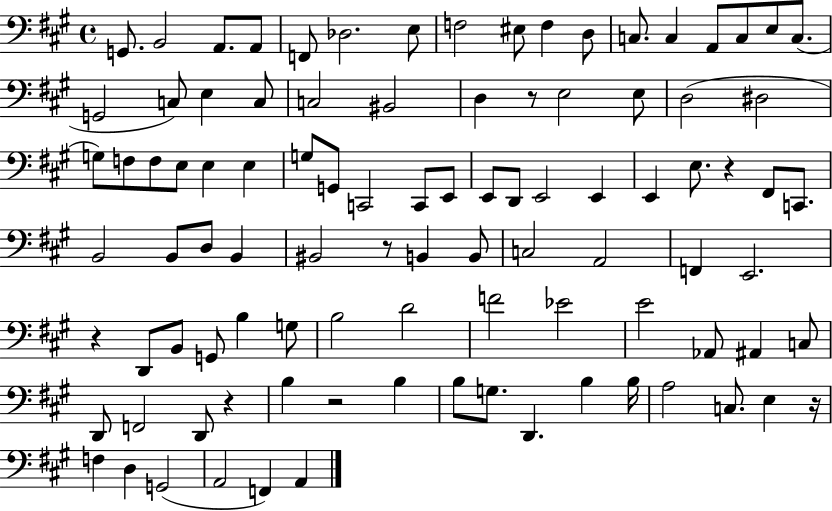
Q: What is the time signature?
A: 4/4